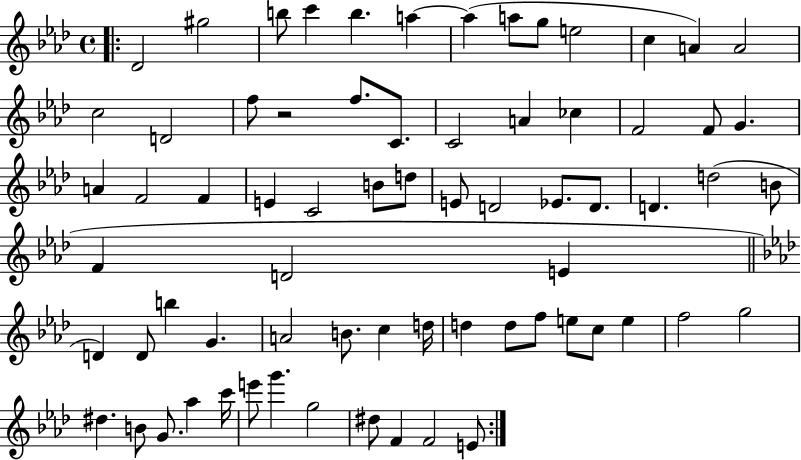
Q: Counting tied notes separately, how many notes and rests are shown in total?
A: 70